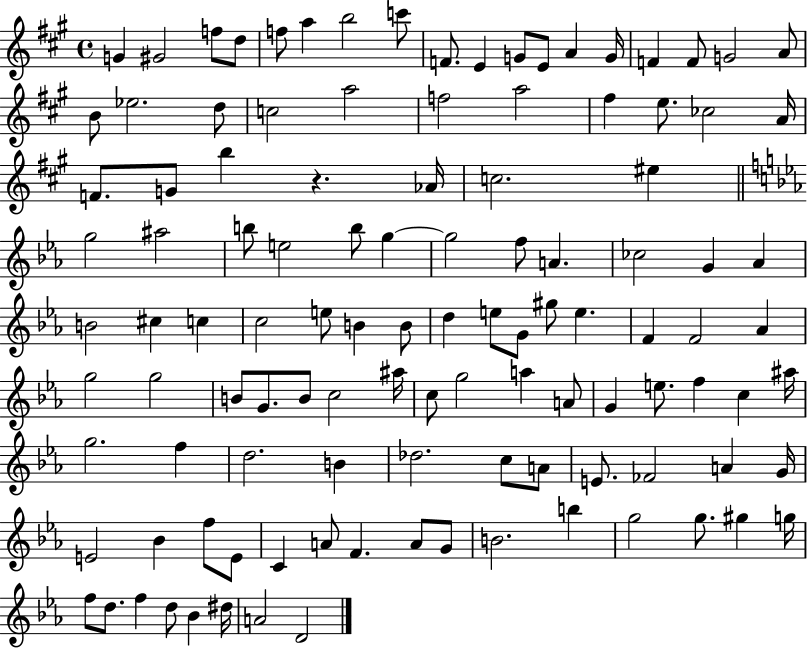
{
  \clef treble
  \time 4/4
  \defaultTimeSignature
  \key a \major
  g'4 gis'2 f''8 d''8 | f''8 a''4 b''2 c'''8 | f'8. e'4 g'8 e'8 a'4 g'16 | f'4 f'8 g'2 a'8 | \break b'8 ees''2. d''8 | c''2 a''2 | f''2 a''2 | fis''4 e''8. ces''2 a'16 | \break f'8. g'8 b''4 r4. aes'16 | c''2. eis''4 | \bar "||" \break \key c \minor g''2 ais''2 | b''8 e''2 b''8 g''4~ | g''2 f''8 a'4. | ces''2 g'4 aes'4 | \break b'2 cis''4 c''4 | c''2 e''8 b'4 b'8 | d''4 e''8 g'8 gis''8 e''4. | f'4 f'2 aes'4 | \break g''2 g''2 | b'8 g'8. b'8 c''2 ais''16 | c''8 g''2 a''4 a'8 | g'4 e''8. f''4 c''4 ais''16 | \break g''2. f''4 | d''2. b'4 | des''2. c''8 a'8 | e'8. fes'2 a'4 g'16 | \break e'2 bes'4 f''8 e'8 | c'4 a'8 f'4. a'8 g'8 | b'2. b''4 | g''2 g''8. gis''4 g''16 | \break f''8 d''8. f''4 d''8 bes'4 dis''16 | a'2 d'2 | \bar "|."
}